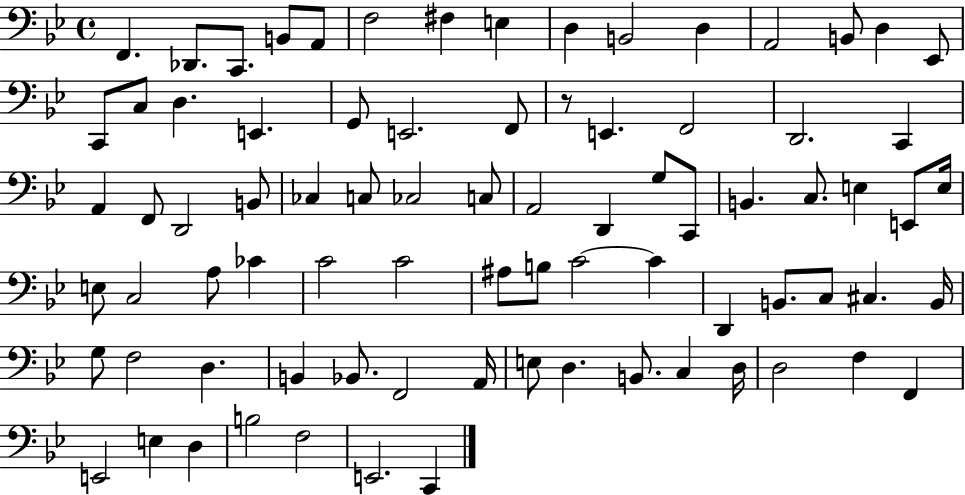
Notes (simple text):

F2/q. Db2/e. C2/e. B2/e A2/e F3/h F#3/q E3/q D3/q B2/h D3/q A2/h B2/e D3/q Eb2/e C2/e C3/e D3/q. E2/q. G2/e E2/h. F2/e R/e E2/q. F2/h D2/h. C2/q A2/q F2/e D2/h B2/e Cb3/q C3/e Cb3/h C3/e A2/h D2/q G3/e C2/e B2/q. C3/e. E3/q E2/e E3/s E3/e C3/h A3/e Cb4/q C4/h C4/h A#3/e B3/e C4/h C4/q D2/q B2/e. C3/e C#3/q. B2/s G3/e F3/h D3/q. B2/q Bb2/e. F2/h A2/s E3/e D3/q. B2/e. C3/q D3/s D3/h F3/q F2/q E2/h E3/q D3/q B3/h F3/h E2/h. C2/q